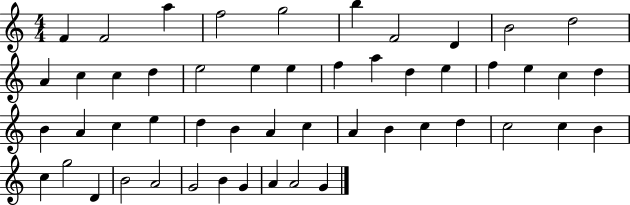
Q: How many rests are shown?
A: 0